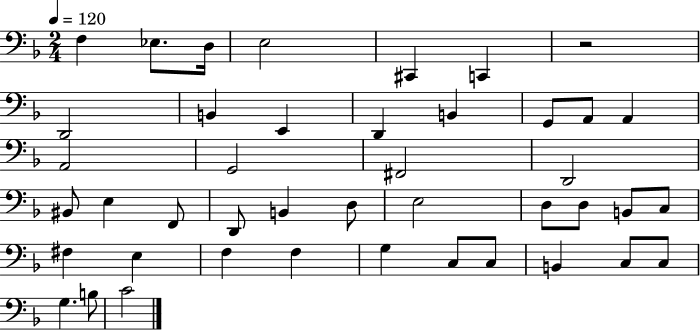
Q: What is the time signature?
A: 2/4